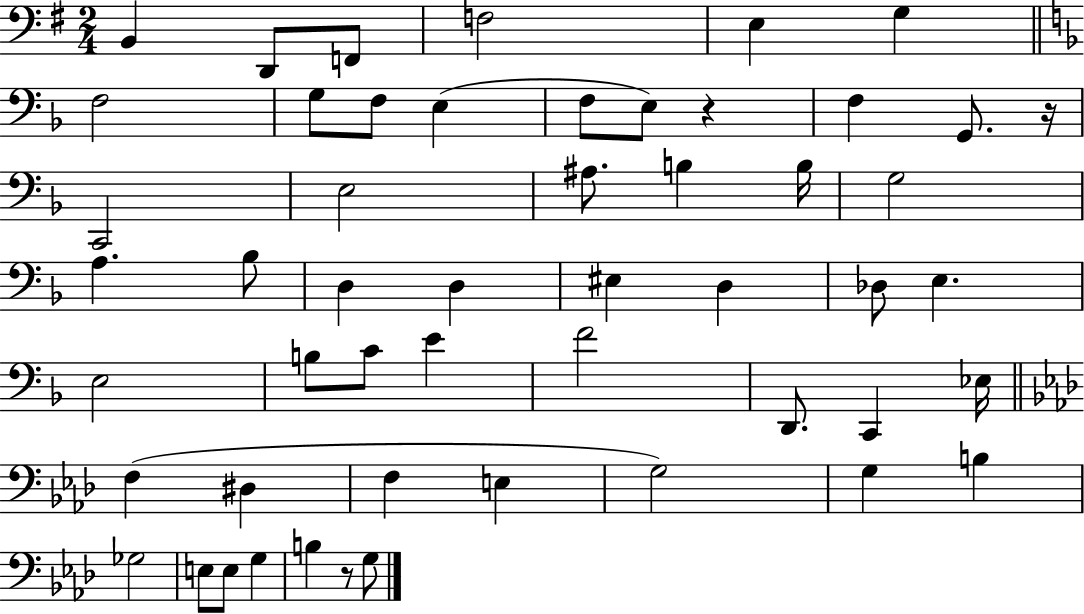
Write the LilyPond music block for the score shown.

{
  \clef bass
  \numericTimeSignature
  \time 2/4
  \key g \major
  b,4 d,8 f,8 | f2 | e4 g4 | \bar "||" \break \key f \major f2 | g8 f8 e4( | f8 e8) r4 | f4 g,8. r16 | \break c,2 | e2 | ais8. b4 b16 | g2 | \break a4. bes8 | d4 d4 | eis4 d4 | des8 e4. | \break e2 | b8 c'8 e'4 | f'2 | d,8. c,4 ees16 | \break \bar "||" \break \key f \minor f4( dis4 | f4 e4 | g2) | g4 b4 | \break ges2 | e8 e8 g4 | b4 r8 g8 | \bar "|."
}